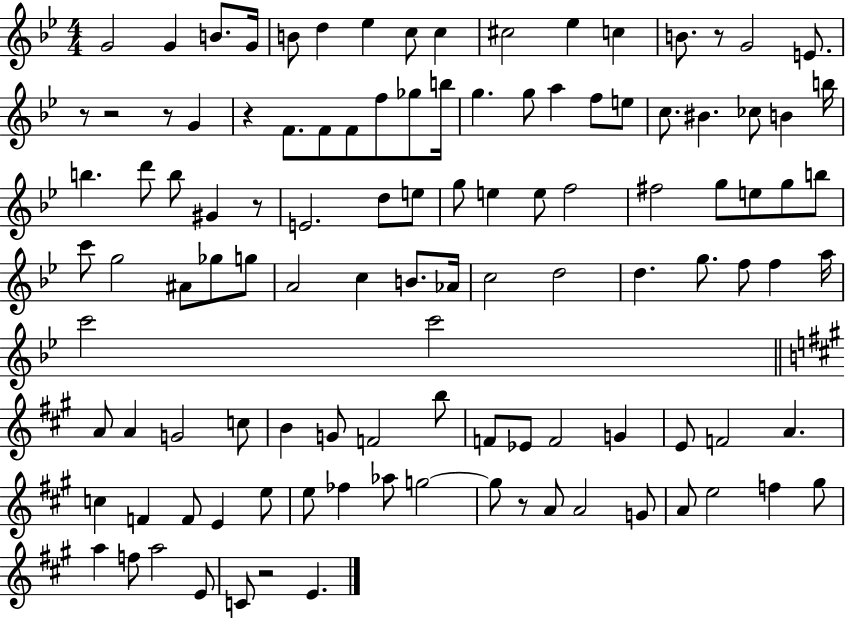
{
  \clef treble
  \numericTimeSignature
  \time 4/4
  \key bes \major
  g'2 g'4 b'8. g'16 | b'8 d''4 ees''4 c''8 c''4 | cis''2 ees''4 c''4 | b'8. r8 g'2 e'8. | \break r8 r2 r8 g'4 | r4 f'8. f'8 f'8 f''8 ges''8 b''16 | g''4. g''8 a''4 f''8 e''8 | c''8. bis'4. ces''8 b'4 b''16 | \break b''4. d'''8 b''8 gis'4 r8 | e'2. d''8 e''8 | g''8 e''4 e''8 f''2 | fis''2 g''8 e''8 g''8 b''8 | \break c'''8 g''2 ais'8 ges''8 g''8 | a'2 c''4 b'8. aes'16 | c''2 d''2 | d''4. g''8. f''8 f''4 a''16 | \break c'''2 c'''2 | \bar "||" \break \key a \major a'8 a'4 g'2 c''8 | b'4 g'8 f'2 b''8 | f'8 ees'8 f'2 g'4 | e'8 f'2 a'4. | \break c''4 f'4 f'8 e'4 e''8 | e''8 fes''4 aes''8 g''2~ | g''8 r8 a'8 a'2 g'8 | a'8 e''2 f''4 gis''8 | \break a''4 f''8 a''2 e'8 | c'8 r2 e'4. | \bar "|."
}